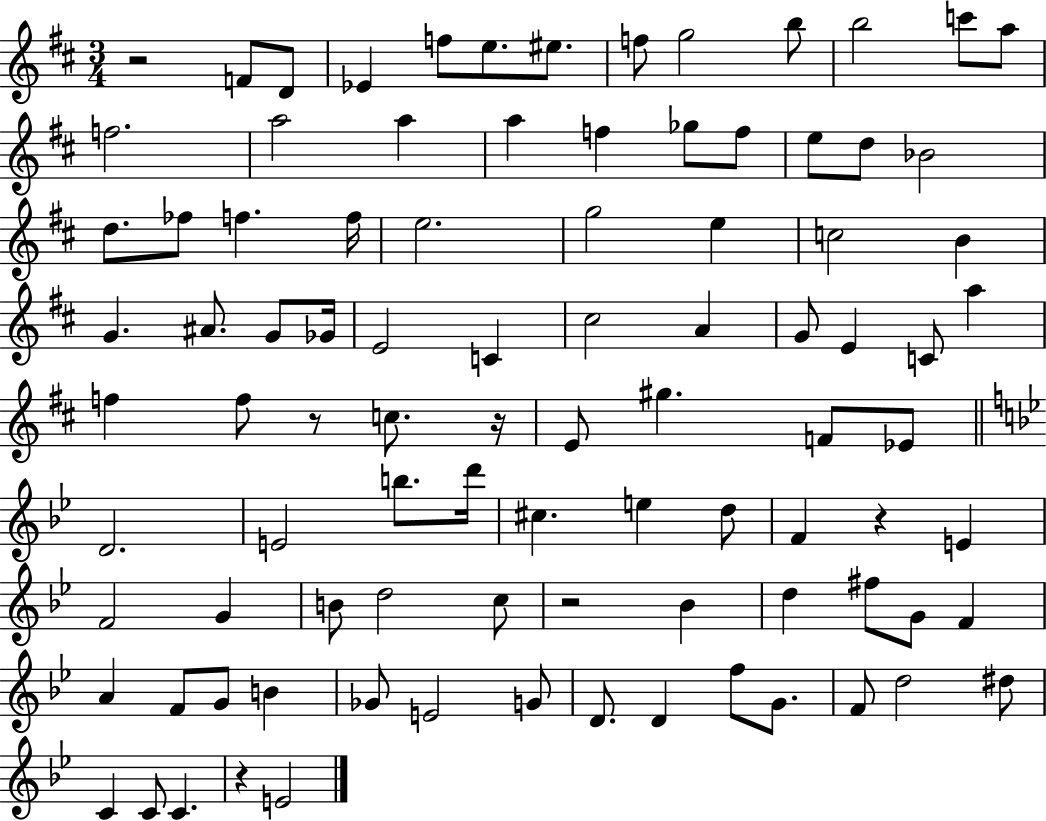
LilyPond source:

{
  \clef treble
  \numericTimeSignature
  \time 3/4
  \key d \major
  r2 f'8 d'8 | ees'4 f''8 e''8. eis''8. | f''8 g''2 b''8 | b''2 c'''8 a''8 | \break f''2. | a''2 a''4 | a''4 f''4 ges''8 f''8 | e''8 d''8 bes'2 | \break d''8. fes''8 f''4. f''16 | e''2. | g''2 e''4 | c''2 b'4 | \break g'4. ais'8. g'8 ges'16 | e'2 c'4 | cis''2 a'4 | g'8 e'4 c'8 a''4 | \break f''4 f''8 r8 c''8. r16 | e'8 gis''4. f'8 ees'8 | \bar "||" \break \key bes \major d'2. | e'2 b''8. d'''16 | cis''4. e''4 d''8 | f'4 r4 e'4 | \break f'2 g'4 | b'8 d''2 c''8 | r2 bes'4 | d''4 fis''8 g'8 f'4 | \break a'4 f'8 g'8 b'4 | ges'8 e'2 g'8 | d'8. d'4 f''8 g'8. | f'8 d''2 dis''8 | \break c'4 c'8 c'4. | r4 e'2 | \bar "|."
}